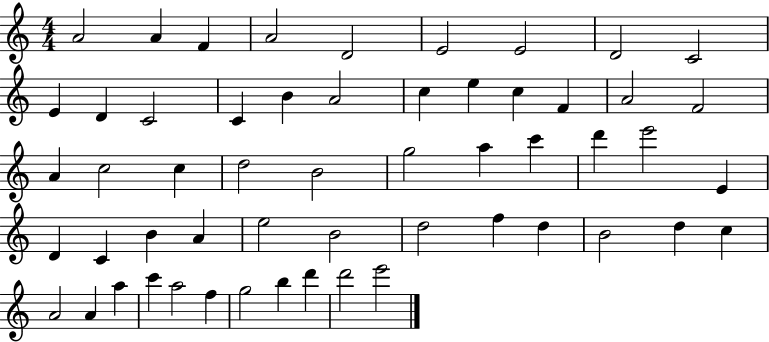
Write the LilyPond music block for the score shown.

{
  \clef treble
  \numericTimeSignature
  \time 4/4
  \key c \major
  a'2 a'4 f'4 | a'2 d'2 | e'2 e'2 | d'2 c'2 | \break e'4 d'4 c'2 | c'4 b'4 a'2 | c''4 e''4 c''4 f'4 | a'2 f'2 | \break a'4 c''2 c''4 | d''2 b'2 | g''2 a''4 c'''4 | d'''4 e'''2 e'4 | \break d'4 c'4 b'4 a'4 | e''2 b'2 | d''2 f''4 d''4 | b'2 d''4 c''4 | \break a'2 a'4 a''4 | c'''4 a''2 f''4 | g''2 b''4 d'''4 | d'''2 e'''2 | \break \bar "|."
}